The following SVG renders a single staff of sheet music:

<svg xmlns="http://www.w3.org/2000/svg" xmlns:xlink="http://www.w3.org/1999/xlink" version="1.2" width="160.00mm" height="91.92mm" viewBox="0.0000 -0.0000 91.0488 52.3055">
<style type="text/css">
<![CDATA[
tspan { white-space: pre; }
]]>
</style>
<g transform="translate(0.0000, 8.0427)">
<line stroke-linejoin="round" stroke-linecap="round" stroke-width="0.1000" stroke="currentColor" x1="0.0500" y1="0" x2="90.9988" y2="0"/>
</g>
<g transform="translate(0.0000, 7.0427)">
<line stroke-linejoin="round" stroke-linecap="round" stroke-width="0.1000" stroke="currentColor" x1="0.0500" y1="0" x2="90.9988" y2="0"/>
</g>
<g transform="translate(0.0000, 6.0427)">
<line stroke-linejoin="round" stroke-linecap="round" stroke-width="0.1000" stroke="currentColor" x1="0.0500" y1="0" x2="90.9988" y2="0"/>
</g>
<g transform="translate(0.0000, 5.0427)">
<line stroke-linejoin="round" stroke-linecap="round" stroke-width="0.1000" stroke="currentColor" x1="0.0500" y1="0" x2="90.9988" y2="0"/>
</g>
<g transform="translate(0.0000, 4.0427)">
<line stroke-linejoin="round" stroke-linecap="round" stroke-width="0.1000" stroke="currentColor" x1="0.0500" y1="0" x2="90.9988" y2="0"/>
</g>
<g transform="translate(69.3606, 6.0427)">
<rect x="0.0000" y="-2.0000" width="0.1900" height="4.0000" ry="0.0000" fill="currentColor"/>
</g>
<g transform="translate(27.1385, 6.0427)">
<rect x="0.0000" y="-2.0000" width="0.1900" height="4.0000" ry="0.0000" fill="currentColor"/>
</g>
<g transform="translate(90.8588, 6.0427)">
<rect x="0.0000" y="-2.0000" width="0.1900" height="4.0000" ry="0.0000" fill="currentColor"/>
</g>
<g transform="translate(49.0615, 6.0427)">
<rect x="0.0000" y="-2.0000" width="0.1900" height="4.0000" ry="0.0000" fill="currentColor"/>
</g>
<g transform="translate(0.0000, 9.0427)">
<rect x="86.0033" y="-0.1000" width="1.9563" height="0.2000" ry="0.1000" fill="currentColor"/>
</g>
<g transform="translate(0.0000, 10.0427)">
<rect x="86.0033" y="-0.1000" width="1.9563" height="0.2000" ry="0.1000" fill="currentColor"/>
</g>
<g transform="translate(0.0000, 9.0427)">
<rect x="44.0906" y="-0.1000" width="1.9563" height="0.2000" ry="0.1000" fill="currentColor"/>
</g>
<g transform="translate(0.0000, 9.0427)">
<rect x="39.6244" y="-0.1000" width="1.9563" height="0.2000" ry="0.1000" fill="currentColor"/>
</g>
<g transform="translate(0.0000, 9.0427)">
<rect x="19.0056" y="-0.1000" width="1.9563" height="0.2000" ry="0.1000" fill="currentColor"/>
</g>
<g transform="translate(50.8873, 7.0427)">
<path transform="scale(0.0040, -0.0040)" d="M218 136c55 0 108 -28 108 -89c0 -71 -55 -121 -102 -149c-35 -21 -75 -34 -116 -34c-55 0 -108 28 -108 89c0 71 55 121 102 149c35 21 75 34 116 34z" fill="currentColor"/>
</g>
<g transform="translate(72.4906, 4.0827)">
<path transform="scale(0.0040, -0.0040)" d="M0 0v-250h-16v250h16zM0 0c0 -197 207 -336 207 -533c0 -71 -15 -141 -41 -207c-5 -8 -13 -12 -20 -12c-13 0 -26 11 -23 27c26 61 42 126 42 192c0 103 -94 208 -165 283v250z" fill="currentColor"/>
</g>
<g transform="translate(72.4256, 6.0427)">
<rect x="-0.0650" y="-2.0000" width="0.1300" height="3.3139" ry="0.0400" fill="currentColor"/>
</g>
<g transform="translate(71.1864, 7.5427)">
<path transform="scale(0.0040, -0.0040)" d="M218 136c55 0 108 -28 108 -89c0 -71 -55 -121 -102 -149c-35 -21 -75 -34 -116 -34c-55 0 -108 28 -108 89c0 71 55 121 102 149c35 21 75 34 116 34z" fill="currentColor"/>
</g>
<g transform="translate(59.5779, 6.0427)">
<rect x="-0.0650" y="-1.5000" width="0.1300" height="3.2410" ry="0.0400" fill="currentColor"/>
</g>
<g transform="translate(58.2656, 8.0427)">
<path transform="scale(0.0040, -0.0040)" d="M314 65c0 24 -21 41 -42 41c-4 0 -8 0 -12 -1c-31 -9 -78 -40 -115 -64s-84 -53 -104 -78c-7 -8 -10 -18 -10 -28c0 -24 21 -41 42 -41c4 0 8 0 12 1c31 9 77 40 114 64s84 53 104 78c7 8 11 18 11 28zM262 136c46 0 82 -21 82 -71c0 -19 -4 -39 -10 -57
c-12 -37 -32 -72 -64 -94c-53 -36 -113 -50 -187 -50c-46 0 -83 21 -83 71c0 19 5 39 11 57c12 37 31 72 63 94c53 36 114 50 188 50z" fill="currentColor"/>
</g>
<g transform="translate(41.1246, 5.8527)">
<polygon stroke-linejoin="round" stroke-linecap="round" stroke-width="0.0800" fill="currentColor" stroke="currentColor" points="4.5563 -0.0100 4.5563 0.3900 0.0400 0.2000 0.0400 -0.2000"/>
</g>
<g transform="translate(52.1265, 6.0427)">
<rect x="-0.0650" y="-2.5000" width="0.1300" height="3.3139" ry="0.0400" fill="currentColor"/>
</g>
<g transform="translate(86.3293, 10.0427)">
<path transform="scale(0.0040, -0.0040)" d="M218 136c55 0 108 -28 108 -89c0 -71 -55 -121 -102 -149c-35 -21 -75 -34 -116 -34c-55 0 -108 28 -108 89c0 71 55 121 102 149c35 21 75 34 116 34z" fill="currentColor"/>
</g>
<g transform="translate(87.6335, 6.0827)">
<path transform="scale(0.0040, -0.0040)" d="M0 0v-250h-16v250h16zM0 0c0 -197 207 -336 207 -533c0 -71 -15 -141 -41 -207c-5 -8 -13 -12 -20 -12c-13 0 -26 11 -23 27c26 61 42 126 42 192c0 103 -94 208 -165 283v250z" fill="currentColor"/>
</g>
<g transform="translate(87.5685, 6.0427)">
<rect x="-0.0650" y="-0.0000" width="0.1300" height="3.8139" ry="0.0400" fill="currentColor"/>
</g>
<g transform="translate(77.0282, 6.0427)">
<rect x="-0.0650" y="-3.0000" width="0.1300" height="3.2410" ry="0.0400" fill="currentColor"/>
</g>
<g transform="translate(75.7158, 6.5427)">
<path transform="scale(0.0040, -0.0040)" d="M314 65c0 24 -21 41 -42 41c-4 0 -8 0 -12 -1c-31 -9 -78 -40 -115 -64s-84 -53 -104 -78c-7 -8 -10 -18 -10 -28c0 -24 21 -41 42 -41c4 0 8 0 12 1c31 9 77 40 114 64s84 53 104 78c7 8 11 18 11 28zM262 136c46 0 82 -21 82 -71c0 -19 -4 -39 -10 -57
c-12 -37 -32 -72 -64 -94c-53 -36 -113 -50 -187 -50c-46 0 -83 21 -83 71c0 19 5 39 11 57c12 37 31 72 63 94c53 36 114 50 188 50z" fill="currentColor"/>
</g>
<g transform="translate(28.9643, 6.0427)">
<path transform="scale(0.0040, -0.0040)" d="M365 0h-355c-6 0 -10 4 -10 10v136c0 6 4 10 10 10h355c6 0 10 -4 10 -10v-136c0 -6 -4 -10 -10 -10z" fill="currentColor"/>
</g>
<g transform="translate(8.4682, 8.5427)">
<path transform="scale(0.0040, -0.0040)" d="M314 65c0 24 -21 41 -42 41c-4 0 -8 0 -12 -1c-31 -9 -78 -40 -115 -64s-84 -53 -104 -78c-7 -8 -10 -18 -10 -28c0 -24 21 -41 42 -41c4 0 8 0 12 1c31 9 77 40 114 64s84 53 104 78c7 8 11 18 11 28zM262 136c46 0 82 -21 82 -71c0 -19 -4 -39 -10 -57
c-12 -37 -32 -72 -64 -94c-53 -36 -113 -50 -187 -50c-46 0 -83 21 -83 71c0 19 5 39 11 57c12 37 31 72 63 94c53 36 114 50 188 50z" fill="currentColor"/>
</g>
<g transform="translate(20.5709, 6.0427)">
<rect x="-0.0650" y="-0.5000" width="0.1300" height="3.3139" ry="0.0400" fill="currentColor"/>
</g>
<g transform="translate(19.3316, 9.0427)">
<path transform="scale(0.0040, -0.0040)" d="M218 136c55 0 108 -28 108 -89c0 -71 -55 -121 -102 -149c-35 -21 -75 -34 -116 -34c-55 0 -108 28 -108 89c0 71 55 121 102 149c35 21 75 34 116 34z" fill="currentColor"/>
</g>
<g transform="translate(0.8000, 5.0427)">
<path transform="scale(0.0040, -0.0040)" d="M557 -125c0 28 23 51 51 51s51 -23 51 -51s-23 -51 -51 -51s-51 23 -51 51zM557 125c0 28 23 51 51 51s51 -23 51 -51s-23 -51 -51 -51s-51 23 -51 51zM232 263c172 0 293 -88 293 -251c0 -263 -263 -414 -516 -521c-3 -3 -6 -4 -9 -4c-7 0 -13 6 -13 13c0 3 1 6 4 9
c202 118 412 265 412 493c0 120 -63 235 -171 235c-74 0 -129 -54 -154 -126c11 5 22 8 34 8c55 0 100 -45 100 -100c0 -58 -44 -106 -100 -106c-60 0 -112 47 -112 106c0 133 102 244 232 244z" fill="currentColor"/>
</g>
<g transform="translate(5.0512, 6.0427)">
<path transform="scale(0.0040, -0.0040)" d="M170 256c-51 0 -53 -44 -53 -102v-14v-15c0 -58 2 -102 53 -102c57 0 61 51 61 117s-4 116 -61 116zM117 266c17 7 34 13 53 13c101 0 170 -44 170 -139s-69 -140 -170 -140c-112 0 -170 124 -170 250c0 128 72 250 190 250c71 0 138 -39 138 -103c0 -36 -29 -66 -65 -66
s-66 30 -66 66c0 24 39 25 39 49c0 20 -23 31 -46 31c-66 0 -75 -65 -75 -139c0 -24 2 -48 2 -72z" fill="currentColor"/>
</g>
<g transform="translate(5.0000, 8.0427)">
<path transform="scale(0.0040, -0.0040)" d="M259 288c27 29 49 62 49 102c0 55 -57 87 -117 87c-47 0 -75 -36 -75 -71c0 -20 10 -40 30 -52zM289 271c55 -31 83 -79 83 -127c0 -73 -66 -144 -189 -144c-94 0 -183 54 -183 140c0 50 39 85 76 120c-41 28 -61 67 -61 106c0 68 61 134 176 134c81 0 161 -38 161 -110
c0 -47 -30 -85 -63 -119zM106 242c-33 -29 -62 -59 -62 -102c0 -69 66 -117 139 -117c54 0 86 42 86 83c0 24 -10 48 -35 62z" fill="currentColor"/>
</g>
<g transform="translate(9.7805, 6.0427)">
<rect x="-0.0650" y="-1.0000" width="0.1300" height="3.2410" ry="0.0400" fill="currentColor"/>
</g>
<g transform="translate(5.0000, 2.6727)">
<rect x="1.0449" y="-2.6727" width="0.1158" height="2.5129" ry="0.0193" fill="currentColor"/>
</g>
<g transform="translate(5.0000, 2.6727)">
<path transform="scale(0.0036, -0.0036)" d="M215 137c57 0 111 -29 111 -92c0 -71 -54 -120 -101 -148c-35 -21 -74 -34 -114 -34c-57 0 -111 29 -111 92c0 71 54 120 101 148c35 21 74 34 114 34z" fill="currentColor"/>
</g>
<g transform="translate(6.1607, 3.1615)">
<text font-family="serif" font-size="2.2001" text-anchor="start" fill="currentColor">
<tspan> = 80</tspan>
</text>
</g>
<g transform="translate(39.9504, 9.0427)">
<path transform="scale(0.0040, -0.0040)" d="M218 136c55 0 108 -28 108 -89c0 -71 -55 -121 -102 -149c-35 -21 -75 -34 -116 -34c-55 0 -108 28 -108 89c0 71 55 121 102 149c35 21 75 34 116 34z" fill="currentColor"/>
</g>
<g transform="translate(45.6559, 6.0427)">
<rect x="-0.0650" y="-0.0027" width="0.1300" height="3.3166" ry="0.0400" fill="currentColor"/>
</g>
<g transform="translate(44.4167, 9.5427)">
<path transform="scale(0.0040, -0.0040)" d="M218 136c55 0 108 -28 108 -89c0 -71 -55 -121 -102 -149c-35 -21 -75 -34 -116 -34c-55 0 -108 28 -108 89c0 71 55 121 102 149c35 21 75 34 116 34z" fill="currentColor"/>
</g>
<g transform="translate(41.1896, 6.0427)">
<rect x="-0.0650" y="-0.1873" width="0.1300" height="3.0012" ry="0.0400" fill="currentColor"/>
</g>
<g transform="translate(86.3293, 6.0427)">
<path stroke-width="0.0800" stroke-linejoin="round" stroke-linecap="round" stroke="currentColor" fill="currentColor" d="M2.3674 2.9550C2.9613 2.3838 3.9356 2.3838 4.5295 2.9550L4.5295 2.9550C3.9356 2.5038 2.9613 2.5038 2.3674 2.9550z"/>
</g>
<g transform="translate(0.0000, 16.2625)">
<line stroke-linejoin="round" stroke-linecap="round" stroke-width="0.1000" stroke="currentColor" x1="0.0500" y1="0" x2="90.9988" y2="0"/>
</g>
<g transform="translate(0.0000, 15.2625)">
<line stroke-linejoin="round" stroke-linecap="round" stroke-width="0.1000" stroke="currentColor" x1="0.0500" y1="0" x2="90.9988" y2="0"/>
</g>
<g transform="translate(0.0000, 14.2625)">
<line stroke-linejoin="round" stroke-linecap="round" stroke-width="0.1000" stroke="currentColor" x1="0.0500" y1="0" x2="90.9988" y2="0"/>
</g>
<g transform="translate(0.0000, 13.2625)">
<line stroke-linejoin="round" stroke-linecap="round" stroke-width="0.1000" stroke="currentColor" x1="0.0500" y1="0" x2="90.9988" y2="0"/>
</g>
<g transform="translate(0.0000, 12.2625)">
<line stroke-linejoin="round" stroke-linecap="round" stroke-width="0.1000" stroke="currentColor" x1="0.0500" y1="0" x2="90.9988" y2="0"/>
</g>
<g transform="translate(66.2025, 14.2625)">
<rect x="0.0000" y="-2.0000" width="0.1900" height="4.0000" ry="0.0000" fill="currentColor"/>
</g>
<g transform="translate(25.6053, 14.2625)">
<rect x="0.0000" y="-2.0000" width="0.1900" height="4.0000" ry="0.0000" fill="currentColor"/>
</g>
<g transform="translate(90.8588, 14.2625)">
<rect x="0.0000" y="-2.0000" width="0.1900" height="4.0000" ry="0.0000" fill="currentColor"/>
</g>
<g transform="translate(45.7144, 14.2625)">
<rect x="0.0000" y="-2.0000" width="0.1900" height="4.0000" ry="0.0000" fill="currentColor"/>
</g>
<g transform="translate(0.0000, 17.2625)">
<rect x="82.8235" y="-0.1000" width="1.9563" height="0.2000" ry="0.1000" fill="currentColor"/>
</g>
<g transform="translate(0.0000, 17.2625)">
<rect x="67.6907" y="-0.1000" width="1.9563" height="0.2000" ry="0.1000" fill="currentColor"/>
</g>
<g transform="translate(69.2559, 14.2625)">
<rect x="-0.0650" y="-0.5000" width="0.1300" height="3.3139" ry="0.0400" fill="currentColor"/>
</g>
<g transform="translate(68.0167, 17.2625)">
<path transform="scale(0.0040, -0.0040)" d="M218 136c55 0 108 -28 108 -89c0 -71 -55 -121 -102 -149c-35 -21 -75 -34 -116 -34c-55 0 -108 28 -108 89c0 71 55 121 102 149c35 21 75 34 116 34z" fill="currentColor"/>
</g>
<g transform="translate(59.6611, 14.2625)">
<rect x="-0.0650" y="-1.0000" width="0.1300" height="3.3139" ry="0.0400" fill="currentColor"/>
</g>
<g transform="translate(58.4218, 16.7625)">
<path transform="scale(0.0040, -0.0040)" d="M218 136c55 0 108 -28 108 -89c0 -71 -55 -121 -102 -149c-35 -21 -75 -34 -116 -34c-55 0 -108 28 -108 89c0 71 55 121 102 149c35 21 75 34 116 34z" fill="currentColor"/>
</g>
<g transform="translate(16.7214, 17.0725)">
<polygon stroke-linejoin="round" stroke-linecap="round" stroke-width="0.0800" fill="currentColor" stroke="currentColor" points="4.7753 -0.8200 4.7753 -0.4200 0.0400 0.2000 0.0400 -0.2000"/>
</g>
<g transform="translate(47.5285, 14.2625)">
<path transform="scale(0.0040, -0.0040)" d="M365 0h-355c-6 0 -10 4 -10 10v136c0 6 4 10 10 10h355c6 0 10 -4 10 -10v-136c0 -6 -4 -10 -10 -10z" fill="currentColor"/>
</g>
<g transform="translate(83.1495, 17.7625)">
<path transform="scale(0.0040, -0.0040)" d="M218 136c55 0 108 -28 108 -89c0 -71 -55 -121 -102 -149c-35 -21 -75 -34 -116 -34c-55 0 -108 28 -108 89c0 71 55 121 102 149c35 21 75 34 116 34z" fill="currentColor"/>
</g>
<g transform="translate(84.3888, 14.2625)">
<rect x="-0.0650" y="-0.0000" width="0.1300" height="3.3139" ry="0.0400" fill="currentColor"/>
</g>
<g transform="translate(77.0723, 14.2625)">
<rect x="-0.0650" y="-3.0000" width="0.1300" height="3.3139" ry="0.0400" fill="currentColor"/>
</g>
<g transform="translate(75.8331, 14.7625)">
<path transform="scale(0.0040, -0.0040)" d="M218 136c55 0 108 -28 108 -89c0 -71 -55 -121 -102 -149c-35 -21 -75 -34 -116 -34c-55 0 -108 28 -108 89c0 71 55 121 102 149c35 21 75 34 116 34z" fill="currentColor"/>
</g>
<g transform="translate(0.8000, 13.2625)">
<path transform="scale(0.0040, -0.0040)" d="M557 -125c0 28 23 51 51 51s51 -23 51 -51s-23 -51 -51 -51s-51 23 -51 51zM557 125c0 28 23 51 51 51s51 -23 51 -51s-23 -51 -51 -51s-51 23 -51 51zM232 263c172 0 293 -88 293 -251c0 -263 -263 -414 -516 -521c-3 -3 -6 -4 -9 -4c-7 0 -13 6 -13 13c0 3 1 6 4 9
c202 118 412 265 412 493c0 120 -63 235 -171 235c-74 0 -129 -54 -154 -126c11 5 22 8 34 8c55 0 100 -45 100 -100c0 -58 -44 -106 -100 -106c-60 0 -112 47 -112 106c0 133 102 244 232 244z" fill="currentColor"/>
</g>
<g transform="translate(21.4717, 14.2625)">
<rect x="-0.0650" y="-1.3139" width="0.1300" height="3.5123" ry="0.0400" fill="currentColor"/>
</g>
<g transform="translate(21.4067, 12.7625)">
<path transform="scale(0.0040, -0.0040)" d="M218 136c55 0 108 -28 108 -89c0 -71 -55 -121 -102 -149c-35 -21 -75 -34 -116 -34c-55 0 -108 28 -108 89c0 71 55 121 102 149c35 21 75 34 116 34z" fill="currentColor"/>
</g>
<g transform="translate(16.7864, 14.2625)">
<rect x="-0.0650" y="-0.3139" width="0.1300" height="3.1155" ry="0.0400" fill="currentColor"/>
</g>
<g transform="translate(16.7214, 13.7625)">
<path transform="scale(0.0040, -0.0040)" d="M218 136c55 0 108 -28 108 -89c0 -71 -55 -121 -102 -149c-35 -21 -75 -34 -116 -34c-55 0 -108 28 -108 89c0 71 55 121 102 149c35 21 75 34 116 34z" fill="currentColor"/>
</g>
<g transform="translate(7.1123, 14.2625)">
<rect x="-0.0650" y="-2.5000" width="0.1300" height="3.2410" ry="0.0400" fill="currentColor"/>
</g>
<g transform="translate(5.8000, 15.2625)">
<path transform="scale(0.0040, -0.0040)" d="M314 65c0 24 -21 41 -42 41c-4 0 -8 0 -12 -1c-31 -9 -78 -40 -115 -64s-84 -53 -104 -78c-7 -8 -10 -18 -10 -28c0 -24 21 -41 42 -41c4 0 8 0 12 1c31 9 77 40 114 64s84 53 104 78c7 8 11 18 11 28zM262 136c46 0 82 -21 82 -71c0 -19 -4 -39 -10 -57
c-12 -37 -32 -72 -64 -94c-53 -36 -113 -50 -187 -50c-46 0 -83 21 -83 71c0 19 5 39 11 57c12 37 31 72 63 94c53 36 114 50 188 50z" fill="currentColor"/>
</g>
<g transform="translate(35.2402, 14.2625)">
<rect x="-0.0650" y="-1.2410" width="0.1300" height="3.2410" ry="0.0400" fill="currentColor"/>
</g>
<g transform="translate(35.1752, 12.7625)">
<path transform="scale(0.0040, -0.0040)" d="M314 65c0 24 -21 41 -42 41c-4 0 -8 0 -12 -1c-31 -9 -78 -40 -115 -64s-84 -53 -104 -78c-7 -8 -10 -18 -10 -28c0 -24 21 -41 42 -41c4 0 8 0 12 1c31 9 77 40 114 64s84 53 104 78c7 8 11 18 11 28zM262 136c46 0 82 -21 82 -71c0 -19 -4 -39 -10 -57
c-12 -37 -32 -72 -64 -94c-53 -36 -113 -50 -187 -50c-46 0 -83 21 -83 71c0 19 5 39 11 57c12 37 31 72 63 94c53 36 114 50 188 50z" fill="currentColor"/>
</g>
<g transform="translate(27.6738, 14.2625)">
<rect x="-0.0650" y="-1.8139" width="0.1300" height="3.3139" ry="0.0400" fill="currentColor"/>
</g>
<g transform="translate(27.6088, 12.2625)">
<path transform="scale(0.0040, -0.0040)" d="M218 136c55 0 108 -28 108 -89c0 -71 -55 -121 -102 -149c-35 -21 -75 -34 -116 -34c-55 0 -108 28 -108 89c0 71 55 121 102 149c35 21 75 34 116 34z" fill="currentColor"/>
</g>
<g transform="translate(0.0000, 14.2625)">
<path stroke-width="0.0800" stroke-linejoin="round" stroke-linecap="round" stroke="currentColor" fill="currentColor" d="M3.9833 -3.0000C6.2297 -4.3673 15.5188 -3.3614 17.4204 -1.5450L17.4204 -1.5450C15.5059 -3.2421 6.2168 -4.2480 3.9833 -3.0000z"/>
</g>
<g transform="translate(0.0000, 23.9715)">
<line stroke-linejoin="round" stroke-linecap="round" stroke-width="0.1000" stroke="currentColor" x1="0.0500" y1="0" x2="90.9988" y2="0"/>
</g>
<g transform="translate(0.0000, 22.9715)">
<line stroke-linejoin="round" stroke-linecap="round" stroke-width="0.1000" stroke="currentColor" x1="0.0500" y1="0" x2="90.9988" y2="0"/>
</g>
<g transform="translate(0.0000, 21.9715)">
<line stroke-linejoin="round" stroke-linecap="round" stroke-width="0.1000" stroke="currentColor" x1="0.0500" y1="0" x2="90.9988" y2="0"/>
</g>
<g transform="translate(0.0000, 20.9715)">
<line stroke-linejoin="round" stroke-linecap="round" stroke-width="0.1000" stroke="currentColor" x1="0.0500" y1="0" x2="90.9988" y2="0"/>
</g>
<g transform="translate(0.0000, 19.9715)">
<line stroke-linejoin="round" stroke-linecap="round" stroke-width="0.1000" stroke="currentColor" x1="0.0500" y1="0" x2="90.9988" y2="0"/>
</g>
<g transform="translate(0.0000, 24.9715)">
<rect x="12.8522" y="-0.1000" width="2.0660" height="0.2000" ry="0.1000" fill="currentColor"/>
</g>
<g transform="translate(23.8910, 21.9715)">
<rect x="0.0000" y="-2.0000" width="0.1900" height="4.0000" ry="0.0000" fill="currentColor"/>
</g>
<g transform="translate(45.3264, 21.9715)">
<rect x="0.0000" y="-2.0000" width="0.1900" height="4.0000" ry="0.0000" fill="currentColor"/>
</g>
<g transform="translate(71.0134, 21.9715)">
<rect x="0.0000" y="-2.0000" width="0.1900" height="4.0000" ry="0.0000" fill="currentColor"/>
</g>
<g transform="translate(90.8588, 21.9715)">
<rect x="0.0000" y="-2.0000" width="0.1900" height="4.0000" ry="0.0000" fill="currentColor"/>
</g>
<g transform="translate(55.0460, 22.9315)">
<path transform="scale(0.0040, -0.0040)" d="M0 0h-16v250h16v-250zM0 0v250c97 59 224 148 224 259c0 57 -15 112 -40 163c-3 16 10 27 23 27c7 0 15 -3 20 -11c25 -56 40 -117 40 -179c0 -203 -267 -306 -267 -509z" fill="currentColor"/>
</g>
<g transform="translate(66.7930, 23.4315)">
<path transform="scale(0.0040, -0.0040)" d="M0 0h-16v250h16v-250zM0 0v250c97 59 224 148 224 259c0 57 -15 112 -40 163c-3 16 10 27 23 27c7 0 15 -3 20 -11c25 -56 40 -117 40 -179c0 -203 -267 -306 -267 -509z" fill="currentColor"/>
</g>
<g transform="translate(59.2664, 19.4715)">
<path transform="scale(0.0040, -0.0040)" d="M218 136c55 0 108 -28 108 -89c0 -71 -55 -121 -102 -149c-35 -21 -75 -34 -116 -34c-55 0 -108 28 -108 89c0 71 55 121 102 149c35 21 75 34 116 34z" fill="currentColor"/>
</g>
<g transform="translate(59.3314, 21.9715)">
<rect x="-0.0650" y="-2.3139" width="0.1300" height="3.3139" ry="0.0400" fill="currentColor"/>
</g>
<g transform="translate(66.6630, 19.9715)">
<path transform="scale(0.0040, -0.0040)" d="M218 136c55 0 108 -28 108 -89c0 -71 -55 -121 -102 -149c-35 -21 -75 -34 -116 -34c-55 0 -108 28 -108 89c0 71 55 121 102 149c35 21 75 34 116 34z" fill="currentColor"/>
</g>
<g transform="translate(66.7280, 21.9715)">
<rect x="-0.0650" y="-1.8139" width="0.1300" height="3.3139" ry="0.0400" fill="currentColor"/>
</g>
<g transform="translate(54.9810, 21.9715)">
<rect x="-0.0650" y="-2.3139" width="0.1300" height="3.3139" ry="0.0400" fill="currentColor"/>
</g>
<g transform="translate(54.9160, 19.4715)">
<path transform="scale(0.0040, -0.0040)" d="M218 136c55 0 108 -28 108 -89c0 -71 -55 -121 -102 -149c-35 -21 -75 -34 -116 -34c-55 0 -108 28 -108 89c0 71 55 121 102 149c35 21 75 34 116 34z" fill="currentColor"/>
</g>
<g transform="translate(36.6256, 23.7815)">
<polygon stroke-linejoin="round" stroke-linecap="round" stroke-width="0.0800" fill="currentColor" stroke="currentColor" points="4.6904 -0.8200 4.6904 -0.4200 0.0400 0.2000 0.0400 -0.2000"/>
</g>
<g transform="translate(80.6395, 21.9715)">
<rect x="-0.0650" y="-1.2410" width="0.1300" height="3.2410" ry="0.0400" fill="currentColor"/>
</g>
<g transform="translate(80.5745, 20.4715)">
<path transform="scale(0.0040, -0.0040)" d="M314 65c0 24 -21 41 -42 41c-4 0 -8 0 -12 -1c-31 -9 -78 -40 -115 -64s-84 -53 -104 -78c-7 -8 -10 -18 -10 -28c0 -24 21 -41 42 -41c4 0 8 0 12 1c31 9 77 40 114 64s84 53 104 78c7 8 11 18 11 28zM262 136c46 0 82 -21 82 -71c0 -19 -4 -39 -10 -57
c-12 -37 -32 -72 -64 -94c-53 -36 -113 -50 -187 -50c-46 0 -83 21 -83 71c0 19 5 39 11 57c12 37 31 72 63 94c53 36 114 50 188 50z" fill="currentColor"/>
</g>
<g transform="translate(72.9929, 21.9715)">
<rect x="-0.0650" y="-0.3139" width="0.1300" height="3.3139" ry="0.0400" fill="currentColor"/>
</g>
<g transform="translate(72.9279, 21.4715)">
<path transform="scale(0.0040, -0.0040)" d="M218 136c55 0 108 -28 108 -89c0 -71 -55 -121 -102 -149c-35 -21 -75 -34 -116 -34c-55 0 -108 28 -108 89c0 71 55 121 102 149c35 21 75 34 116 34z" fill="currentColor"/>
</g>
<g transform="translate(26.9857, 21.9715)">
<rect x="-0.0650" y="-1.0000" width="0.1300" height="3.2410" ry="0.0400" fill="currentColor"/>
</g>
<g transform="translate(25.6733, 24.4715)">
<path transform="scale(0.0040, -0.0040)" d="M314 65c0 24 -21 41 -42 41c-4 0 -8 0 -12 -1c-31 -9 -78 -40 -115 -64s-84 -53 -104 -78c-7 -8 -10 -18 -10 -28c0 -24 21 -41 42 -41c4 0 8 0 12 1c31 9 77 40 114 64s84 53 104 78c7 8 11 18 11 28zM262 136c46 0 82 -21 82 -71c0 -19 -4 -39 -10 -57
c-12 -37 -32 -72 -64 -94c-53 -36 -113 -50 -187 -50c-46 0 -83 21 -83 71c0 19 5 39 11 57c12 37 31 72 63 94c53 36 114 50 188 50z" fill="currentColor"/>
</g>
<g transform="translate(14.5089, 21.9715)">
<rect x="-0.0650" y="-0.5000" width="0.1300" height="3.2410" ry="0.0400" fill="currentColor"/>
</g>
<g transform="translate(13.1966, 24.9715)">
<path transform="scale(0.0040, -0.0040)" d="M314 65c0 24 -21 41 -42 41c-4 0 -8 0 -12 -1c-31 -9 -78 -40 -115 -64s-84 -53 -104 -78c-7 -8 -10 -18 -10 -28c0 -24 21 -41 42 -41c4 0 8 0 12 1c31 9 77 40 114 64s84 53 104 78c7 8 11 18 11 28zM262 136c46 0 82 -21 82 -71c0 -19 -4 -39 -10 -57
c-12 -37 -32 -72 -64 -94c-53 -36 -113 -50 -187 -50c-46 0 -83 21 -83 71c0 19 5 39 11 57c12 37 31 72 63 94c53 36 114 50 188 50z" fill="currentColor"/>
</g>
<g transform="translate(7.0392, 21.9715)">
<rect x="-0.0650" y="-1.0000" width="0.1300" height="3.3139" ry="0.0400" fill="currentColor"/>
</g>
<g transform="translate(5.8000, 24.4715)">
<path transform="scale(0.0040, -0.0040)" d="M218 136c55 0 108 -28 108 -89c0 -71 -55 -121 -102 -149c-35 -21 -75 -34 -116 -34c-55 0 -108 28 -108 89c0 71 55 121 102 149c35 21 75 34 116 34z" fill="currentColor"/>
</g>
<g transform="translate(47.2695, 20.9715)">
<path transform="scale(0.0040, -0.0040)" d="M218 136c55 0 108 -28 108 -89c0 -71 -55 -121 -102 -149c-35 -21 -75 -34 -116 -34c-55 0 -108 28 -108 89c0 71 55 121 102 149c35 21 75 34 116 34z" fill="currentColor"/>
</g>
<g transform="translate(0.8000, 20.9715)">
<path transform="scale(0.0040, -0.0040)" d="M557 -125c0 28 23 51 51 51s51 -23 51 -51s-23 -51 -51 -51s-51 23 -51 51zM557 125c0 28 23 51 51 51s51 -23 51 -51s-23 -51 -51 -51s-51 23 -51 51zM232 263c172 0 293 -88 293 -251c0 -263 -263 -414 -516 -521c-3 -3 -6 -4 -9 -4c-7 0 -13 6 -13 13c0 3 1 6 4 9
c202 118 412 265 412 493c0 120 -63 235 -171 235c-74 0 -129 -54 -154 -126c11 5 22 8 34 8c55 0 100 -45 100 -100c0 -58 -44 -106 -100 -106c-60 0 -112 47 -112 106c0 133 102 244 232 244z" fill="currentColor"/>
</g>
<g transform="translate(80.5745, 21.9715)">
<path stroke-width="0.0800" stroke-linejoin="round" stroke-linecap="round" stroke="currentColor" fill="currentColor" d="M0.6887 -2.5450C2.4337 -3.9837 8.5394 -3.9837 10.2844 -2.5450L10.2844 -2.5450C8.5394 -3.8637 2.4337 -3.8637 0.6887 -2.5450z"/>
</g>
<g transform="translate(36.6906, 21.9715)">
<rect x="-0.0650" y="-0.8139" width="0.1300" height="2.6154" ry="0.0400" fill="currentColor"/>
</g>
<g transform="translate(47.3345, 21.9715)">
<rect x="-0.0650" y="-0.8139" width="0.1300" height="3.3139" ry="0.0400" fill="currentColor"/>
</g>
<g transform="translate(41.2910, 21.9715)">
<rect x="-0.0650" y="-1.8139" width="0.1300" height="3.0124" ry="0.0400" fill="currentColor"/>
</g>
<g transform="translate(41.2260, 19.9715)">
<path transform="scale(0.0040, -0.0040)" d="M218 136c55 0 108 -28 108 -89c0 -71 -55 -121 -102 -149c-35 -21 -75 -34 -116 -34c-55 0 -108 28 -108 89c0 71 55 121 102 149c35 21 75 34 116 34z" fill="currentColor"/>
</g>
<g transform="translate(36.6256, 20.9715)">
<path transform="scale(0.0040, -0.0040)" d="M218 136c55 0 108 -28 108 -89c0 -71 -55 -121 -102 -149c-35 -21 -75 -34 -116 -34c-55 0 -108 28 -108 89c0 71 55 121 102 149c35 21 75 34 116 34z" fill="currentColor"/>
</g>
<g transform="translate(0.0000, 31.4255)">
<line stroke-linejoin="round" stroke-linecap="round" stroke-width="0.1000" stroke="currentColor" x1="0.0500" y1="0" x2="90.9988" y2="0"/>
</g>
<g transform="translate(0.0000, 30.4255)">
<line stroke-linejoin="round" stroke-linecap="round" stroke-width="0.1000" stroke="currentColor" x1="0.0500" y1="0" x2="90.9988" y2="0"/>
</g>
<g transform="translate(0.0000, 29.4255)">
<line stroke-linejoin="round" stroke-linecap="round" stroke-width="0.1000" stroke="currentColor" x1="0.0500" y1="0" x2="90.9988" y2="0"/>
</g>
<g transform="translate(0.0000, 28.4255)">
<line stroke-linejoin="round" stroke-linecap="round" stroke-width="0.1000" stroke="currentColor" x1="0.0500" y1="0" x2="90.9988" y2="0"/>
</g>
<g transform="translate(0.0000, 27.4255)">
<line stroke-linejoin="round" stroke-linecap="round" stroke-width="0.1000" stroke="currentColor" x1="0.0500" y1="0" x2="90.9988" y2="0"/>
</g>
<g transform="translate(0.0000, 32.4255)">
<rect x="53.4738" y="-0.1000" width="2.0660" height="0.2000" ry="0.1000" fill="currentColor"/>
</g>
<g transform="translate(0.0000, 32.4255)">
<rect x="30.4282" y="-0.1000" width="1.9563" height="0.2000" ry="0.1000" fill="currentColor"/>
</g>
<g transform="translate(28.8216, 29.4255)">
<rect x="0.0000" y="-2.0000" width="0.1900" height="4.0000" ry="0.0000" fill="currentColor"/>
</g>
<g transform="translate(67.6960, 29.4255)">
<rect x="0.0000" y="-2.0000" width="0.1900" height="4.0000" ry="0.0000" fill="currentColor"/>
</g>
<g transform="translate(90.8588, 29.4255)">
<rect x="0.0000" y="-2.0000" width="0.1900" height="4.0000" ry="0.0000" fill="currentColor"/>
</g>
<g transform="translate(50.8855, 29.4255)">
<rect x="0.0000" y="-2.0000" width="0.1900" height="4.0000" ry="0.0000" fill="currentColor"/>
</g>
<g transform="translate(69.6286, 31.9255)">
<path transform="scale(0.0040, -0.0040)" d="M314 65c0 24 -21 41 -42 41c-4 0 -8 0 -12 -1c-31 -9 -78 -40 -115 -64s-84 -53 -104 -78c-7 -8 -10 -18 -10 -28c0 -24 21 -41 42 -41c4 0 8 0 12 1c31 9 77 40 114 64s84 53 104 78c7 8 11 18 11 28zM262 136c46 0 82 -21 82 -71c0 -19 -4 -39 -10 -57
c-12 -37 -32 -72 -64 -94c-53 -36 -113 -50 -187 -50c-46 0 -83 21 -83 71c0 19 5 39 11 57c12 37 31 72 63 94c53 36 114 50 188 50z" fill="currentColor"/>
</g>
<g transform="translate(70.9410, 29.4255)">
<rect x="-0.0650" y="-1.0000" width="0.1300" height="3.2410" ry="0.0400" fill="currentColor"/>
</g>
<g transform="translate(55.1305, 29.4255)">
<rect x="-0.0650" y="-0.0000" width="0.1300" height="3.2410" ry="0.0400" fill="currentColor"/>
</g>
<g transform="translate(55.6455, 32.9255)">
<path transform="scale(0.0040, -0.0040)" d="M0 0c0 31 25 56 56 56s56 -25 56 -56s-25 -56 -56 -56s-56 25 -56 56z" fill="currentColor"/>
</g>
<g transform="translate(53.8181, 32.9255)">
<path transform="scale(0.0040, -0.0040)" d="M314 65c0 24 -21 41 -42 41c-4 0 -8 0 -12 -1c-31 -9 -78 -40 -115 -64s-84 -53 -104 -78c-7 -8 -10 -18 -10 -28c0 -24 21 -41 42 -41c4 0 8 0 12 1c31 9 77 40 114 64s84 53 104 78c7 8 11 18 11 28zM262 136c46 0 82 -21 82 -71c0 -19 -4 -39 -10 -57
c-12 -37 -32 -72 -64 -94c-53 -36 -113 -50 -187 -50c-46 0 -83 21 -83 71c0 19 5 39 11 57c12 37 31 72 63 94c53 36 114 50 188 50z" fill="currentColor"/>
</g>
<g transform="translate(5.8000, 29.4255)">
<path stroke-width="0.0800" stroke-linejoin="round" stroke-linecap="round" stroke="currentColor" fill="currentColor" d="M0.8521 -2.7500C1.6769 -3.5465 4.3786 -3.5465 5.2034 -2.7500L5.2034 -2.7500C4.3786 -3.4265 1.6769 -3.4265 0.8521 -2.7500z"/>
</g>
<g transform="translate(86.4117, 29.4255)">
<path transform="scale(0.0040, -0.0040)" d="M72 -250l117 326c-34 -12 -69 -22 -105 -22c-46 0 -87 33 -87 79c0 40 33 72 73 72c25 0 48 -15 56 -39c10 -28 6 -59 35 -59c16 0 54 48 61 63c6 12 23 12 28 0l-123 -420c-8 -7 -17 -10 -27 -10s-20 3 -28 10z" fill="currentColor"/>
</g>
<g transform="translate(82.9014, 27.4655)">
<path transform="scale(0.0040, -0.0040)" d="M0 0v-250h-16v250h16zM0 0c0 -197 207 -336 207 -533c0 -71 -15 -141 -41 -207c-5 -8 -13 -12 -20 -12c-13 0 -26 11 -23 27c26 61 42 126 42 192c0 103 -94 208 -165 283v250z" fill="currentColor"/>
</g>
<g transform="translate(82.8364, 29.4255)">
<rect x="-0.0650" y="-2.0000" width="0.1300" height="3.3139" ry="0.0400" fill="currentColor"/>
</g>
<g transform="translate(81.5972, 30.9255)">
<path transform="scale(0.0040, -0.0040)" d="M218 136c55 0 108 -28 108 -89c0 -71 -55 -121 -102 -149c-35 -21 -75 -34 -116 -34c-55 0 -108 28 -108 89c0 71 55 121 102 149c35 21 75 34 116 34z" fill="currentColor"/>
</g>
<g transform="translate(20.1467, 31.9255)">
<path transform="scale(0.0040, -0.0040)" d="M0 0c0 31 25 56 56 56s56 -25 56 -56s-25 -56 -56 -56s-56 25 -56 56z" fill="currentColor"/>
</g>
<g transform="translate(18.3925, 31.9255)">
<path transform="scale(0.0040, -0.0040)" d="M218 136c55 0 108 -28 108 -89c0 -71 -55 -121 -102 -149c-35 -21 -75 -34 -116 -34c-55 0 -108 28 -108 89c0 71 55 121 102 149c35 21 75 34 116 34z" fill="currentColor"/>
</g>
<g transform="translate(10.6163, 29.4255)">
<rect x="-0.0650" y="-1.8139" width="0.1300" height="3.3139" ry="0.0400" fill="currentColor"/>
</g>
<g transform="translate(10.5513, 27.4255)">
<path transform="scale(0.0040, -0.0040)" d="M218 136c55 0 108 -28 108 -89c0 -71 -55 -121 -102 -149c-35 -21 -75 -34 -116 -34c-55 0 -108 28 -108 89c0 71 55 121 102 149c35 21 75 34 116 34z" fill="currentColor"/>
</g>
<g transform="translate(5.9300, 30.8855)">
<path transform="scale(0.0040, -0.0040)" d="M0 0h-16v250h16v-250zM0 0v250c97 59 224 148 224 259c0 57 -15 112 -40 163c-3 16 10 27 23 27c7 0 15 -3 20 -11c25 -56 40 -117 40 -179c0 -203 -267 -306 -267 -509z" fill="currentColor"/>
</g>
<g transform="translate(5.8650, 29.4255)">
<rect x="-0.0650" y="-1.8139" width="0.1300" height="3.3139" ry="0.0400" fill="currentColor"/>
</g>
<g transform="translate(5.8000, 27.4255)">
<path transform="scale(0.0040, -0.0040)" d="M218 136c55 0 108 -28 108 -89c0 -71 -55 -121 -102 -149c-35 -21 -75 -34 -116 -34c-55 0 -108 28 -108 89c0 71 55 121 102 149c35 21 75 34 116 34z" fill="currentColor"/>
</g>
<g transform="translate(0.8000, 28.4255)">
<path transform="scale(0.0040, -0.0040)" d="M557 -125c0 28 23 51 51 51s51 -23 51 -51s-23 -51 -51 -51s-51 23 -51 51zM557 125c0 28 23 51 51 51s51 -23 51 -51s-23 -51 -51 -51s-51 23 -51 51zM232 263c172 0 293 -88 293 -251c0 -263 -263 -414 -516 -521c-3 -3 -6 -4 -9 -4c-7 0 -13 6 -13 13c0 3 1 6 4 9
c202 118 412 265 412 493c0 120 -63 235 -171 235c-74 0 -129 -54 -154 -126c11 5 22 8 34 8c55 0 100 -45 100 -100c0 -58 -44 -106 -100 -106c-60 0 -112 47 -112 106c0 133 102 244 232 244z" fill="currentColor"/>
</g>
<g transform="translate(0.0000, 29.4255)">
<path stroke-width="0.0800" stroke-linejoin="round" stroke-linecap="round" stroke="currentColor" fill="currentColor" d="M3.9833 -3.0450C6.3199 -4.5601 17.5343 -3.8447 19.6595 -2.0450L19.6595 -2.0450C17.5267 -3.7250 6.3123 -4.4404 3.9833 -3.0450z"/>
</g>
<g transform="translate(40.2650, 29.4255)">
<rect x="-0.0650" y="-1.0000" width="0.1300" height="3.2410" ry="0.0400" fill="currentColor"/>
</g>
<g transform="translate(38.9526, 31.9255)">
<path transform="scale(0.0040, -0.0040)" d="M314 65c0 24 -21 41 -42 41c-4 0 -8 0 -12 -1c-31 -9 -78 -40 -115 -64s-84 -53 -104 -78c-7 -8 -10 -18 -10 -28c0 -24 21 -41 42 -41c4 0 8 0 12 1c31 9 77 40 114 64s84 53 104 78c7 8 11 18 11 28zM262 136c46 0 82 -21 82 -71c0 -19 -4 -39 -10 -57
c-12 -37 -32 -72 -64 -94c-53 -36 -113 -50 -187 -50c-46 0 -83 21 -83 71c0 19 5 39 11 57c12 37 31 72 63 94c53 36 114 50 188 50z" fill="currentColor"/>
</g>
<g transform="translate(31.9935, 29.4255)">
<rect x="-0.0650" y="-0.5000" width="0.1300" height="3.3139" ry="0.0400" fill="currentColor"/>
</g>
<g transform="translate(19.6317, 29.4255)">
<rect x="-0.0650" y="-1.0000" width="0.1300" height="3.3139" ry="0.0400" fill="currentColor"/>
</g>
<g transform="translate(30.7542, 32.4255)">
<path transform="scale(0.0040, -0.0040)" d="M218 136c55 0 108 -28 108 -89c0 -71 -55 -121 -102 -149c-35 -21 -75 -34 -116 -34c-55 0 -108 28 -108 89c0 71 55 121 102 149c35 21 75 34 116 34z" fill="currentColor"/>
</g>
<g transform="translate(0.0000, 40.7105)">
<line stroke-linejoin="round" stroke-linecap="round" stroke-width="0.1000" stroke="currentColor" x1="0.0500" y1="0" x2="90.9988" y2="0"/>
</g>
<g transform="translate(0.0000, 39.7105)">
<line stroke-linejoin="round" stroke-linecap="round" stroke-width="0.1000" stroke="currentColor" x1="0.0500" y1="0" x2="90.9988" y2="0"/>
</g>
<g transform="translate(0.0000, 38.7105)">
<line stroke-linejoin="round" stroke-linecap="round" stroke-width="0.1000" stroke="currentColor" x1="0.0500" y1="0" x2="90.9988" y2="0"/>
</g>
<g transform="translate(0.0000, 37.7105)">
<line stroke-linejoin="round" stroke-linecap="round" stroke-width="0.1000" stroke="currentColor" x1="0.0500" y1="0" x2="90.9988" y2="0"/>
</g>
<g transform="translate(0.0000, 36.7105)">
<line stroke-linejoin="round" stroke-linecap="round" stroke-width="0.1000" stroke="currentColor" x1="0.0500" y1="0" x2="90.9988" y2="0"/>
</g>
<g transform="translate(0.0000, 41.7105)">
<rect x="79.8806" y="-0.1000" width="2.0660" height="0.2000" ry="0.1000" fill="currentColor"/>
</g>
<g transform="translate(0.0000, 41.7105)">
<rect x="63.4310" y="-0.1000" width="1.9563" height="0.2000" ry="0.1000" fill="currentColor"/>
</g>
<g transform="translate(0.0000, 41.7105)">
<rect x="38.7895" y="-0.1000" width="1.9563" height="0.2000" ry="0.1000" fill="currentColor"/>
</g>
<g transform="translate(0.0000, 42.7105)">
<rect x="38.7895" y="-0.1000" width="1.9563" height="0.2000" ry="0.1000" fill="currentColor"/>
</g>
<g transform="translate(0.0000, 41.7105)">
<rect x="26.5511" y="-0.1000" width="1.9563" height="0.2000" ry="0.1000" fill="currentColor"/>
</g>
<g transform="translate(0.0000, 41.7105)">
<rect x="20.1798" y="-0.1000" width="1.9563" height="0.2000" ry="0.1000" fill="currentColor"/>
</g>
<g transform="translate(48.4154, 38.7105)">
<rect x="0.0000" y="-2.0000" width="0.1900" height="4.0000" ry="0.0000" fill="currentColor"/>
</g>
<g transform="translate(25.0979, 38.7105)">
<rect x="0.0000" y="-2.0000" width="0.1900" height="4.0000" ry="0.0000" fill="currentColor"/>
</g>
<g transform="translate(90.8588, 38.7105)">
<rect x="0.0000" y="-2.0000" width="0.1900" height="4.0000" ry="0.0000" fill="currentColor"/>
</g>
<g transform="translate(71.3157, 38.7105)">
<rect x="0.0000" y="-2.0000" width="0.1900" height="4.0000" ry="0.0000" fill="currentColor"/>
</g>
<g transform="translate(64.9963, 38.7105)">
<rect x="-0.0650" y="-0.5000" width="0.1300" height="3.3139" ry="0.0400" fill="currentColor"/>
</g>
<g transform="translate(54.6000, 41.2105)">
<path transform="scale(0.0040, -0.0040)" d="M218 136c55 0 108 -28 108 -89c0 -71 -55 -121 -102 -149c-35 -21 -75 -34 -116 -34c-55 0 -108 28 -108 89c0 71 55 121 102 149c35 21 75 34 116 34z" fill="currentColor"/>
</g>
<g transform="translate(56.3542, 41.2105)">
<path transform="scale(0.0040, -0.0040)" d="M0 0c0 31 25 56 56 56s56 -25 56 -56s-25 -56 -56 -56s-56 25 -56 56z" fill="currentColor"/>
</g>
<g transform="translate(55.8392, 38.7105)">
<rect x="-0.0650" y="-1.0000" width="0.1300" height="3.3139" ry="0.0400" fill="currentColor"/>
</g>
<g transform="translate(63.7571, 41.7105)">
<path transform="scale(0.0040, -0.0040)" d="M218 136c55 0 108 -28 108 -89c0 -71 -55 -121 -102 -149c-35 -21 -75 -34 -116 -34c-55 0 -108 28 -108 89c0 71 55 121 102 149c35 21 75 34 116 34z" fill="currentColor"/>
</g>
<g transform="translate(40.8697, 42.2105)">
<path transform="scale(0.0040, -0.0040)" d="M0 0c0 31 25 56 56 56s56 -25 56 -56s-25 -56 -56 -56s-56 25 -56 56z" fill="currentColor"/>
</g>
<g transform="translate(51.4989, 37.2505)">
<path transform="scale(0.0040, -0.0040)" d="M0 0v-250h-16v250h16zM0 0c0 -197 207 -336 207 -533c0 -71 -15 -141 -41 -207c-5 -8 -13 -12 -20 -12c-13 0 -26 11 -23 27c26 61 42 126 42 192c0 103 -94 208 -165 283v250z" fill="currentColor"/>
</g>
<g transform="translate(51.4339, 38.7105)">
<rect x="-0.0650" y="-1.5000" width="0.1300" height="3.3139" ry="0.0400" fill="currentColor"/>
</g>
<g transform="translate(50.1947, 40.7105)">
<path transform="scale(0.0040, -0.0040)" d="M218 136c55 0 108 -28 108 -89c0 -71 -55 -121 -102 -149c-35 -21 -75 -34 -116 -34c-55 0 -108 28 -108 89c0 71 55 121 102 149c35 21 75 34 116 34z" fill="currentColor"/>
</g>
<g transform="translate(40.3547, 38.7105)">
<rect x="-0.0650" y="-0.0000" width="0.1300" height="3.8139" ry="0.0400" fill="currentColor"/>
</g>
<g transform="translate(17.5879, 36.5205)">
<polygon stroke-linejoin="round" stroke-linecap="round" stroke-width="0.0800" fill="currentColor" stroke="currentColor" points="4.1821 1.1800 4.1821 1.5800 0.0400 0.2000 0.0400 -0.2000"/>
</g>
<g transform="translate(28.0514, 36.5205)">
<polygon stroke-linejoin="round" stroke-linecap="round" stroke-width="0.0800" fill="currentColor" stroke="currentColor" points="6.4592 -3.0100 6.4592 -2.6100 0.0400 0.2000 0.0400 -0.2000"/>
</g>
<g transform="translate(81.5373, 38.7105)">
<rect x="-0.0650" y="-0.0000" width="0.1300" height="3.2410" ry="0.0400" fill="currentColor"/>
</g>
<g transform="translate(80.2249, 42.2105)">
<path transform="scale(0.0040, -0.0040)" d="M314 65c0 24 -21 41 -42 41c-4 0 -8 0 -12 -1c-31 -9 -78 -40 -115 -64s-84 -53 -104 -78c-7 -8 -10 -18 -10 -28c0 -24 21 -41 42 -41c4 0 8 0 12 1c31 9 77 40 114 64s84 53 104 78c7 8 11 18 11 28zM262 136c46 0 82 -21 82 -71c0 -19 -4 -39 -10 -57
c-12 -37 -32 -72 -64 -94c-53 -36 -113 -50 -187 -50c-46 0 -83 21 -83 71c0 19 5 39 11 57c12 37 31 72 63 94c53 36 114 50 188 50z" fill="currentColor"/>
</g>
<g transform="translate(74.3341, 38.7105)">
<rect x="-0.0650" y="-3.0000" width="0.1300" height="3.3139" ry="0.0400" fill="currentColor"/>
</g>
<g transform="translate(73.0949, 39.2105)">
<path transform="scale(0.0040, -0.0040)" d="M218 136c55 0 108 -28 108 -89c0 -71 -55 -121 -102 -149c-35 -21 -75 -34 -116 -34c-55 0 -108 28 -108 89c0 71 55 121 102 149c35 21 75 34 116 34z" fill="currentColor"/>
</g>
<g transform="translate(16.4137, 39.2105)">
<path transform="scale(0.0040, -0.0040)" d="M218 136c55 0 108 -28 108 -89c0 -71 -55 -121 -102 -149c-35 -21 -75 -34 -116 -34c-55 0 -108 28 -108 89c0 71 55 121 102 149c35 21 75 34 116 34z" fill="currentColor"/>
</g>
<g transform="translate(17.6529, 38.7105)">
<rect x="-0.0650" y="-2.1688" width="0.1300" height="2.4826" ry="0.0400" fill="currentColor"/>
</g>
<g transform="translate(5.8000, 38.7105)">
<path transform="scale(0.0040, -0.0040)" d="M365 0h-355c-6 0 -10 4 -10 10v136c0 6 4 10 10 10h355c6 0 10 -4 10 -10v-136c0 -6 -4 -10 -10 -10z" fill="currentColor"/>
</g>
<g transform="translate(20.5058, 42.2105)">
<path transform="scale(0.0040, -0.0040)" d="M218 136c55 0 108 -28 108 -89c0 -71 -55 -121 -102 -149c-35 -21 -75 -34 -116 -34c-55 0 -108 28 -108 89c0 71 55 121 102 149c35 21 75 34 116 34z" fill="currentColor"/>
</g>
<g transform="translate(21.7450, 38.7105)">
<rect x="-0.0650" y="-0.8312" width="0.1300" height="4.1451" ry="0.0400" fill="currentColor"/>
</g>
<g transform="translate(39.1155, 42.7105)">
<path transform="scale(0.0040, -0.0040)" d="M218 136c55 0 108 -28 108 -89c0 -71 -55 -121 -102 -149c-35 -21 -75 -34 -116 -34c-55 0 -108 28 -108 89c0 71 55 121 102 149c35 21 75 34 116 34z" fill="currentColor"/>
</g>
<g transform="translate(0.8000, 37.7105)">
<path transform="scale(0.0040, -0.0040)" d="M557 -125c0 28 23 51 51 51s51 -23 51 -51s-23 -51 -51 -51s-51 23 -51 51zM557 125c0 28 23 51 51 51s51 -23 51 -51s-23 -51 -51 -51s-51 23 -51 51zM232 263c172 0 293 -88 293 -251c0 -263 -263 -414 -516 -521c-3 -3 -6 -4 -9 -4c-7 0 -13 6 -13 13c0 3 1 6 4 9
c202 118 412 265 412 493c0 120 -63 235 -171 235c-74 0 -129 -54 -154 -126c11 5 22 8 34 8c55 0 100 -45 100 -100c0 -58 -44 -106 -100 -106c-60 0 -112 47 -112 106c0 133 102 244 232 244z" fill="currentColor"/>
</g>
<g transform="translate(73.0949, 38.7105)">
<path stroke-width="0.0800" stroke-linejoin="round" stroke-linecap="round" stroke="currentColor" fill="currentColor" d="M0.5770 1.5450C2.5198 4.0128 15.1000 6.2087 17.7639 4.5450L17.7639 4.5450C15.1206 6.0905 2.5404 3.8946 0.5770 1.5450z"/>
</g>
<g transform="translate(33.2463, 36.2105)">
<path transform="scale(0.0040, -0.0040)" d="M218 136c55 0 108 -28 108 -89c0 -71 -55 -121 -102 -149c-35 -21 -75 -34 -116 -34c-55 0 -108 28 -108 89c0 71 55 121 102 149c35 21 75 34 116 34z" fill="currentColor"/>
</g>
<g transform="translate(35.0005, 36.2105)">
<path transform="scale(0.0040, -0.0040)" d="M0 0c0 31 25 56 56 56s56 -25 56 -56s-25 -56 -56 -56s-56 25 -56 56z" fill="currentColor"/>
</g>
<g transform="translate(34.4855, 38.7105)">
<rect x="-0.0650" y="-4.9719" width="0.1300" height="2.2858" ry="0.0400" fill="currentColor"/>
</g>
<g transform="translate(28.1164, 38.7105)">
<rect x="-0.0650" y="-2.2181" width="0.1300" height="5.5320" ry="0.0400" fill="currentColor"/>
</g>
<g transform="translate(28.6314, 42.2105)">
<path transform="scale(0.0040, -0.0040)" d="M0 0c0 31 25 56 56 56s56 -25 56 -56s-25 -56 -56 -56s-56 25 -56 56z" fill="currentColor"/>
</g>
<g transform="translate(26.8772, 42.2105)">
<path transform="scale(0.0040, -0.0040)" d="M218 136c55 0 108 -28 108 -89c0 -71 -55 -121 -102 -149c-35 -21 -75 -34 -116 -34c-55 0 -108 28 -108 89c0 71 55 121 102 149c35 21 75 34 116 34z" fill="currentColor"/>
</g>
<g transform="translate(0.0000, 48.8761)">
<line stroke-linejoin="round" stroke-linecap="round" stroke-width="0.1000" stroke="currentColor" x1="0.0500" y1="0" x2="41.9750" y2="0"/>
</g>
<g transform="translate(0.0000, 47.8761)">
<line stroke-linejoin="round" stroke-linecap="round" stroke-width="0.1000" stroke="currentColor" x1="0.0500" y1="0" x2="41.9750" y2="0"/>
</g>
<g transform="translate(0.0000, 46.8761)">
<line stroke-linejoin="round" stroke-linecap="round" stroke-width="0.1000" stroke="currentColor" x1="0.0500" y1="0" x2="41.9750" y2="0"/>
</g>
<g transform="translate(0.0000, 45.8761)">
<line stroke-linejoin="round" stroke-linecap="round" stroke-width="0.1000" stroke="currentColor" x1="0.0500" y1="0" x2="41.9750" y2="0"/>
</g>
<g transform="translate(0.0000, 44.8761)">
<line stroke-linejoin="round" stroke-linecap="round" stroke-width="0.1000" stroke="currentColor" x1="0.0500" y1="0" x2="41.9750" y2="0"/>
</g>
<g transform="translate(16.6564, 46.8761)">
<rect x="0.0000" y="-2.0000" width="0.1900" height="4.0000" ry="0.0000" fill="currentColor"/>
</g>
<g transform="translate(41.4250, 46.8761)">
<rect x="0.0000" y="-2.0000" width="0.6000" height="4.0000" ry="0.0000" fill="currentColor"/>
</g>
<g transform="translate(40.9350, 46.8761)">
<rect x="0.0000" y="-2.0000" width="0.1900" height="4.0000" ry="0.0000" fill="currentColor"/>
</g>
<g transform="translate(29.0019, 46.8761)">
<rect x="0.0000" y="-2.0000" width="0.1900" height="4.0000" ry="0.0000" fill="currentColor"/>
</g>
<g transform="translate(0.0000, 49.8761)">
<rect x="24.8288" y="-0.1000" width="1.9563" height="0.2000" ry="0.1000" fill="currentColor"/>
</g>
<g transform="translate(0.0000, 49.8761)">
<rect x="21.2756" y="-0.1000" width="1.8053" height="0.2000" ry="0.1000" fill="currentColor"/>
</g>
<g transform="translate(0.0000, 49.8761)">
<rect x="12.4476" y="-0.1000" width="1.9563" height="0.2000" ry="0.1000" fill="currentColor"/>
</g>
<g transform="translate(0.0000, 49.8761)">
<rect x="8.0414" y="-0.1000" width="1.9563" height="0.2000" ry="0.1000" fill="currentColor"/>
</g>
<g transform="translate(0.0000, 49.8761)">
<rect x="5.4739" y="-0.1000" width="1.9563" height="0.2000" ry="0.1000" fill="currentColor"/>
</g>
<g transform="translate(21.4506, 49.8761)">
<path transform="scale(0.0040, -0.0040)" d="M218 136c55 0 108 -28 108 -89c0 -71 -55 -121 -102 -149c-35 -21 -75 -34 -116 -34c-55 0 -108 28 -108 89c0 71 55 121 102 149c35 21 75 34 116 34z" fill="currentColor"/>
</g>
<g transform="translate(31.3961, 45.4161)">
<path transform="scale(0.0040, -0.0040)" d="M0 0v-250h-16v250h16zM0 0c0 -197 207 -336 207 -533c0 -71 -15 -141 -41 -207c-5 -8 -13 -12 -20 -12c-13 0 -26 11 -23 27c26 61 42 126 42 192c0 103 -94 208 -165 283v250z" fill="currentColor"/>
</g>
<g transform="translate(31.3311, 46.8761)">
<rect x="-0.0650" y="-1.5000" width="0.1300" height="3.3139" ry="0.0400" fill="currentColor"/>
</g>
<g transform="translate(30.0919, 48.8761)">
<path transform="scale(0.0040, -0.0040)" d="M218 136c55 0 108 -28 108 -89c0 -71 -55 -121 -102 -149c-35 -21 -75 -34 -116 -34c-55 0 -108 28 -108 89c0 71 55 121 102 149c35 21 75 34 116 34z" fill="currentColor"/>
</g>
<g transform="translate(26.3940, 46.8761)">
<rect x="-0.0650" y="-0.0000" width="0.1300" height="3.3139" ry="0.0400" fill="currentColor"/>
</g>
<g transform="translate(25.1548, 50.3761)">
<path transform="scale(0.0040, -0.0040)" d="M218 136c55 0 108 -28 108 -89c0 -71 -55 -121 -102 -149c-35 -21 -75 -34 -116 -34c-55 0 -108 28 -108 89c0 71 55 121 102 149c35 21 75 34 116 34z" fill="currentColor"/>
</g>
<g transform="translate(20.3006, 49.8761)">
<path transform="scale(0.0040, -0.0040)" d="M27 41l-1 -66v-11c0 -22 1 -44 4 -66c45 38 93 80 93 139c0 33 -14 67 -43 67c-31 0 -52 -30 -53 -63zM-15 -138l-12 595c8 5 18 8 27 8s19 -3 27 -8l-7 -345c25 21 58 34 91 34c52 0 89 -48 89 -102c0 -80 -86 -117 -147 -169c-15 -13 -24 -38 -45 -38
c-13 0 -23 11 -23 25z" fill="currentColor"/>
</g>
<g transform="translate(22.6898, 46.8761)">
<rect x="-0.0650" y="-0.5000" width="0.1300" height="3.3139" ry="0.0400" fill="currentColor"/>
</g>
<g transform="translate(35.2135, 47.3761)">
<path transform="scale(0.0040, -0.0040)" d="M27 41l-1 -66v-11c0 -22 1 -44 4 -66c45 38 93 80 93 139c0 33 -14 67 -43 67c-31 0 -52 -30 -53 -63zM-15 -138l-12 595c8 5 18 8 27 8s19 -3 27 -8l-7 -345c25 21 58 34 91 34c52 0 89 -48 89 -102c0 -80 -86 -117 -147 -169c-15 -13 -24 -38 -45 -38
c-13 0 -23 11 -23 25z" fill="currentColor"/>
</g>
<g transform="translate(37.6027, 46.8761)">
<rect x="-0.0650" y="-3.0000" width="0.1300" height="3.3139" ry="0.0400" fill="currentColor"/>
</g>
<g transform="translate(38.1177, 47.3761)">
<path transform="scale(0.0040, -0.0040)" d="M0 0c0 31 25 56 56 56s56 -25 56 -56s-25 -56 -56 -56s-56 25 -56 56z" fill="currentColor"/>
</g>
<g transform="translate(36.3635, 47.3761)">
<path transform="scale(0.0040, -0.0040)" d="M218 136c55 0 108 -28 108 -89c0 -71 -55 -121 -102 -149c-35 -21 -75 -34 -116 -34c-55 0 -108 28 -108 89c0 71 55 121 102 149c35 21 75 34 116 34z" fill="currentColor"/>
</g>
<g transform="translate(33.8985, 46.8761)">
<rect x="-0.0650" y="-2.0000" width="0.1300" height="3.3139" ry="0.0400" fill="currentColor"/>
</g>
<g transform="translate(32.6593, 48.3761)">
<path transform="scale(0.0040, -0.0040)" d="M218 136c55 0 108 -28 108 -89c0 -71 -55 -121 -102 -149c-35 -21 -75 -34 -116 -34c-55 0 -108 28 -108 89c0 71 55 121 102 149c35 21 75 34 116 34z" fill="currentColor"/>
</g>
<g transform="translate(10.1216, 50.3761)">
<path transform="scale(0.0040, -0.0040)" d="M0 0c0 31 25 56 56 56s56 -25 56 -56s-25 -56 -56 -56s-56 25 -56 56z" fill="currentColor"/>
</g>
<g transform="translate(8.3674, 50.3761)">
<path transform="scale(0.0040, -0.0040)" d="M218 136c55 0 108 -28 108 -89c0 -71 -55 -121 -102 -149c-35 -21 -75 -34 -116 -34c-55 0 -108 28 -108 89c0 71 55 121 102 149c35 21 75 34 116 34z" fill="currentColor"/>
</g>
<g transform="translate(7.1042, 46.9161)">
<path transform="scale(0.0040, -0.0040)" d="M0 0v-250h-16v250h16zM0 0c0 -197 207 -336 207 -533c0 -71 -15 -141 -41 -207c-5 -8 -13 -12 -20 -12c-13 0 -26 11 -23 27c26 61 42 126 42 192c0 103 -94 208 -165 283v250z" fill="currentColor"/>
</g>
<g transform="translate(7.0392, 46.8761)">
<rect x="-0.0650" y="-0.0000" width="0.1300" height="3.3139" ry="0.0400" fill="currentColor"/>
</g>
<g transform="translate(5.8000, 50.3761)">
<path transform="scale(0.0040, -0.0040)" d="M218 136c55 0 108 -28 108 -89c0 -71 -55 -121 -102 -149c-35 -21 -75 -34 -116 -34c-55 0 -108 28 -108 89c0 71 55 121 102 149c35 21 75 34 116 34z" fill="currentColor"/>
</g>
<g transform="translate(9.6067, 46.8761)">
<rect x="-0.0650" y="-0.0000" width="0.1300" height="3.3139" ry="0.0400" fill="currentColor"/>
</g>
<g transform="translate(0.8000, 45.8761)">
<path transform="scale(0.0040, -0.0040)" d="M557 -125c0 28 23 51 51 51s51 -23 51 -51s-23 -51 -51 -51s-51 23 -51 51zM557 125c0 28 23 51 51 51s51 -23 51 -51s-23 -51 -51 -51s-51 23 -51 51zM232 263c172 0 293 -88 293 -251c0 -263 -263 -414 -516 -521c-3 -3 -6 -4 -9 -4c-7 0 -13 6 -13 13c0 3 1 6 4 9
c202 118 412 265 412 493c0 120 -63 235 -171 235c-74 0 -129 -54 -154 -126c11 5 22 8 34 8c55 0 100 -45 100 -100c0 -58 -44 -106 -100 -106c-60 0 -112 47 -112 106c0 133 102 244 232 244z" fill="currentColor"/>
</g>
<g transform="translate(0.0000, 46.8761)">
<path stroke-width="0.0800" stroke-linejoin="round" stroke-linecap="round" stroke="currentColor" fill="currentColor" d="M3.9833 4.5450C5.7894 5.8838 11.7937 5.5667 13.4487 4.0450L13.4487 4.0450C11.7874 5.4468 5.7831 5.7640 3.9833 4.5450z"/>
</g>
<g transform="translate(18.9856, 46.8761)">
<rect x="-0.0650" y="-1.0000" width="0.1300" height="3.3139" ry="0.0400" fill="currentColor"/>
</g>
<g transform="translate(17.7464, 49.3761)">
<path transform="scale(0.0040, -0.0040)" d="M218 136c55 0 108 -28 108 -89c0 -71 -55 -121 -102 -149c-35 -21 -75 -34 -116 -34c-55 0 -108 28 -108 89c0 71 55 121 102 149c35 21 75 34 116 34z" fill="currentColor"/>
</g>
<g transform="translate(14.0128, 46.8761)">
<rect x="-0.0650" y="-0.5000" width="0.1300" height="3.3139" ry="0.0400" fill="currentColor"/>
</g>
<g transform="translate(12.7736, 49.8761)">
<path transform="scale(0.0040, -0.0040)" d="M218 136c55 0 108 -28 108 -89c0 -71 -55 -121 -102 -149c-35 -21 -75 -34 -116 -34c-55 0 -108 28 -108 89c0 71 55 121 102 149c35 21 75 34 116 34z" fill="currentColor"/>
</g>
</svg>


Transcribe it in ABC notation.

X:1
T:
M:6/8
L:1/8
Q:1/4=80
K:C clef=bass
F,,4 E,,2 | z4 E,, D,, | B,,2 G,,4 | A,, C,4 (C,, |
B,,4 E,) G, | A,2 G,4 | z4 F,,2 | E,,2 C,2 D,,2 |
F,,2 E,,4 | F,,4 F, A, | F,2 B, B,2 A, | E,2 (G,4 |
A,- A,2 F,,3) | E,,2 F,,4 | D,,6 | F,,4 A,, z |
z4 C, D,, | D,,3/2 B,3/2 C,,3 | G,, F,,3 E,,2 | (C,2 D,,4 |
D,, D,,3 E,,2) | F,,2 _E,,2 D,,2 | G,, A,,2 _C,3 |]